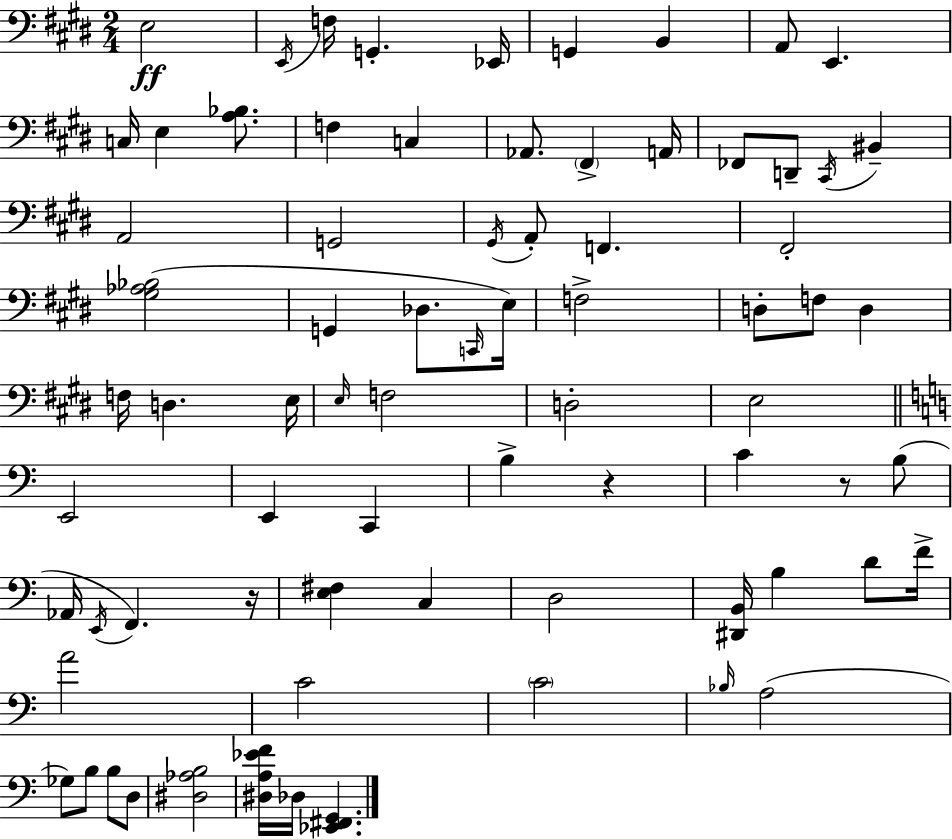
{
  \clef bass
  \numericTimeSignature
  \time 2/4
  \key e \major
  e2\ff | \acciaccatura { e,16 } f16 g,4.-. ees,16 | g,4 b,4 | a,8 e,4. | \break c16 e4 <a bes>8. | f4 c4 | aes,8. \parenthesize fis,4-> a,16 | fes,8 d,8-- \acciaccatura { cis,16 } bis,4-- | \break a,2 | g,2 | \acciaccatura { gis,16 } a,8-. f,4. | fis,2-. | \break <gis aes bes>2( | g,4 des8. \grace { c,16 } e16) | f2-> | d8-. f8 d4 | \break f16 d4. e16 | \grace { e16 } f2 | d2-. | e2 | \break \bar "||" \break \key a \minor e,2 | e,4 c,4 | b4-> r4 | c'4 r8 b8( | \break aes,16 \acciaccatura { e,16 } f,4.) r16 | <e fis>4 c4 | d2 | <dis, b,>16 b4 d'8 f'16-> | \break a'2 | c'2 | \parenthesize c'2 | \grace { bes16 }( a2 | \break ges8) b8 b8 d8 | <dis aes b>2 | <dis a ees' f'>16 des16 <ees, fis, g,>4. | \bar "|."
}